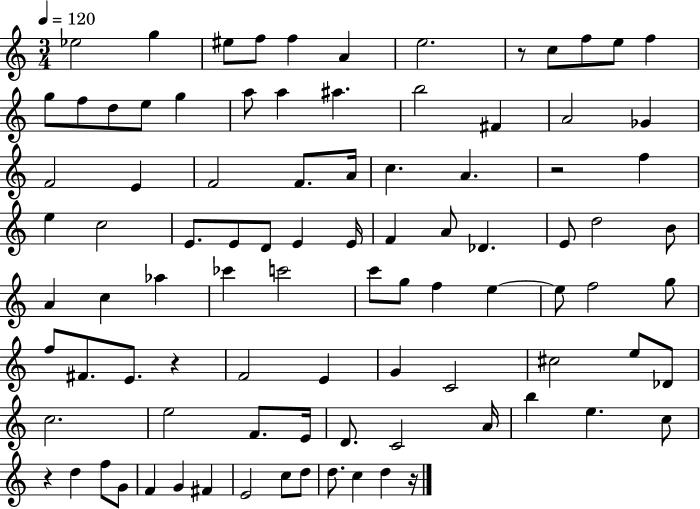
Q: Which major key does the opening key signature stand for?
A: C major